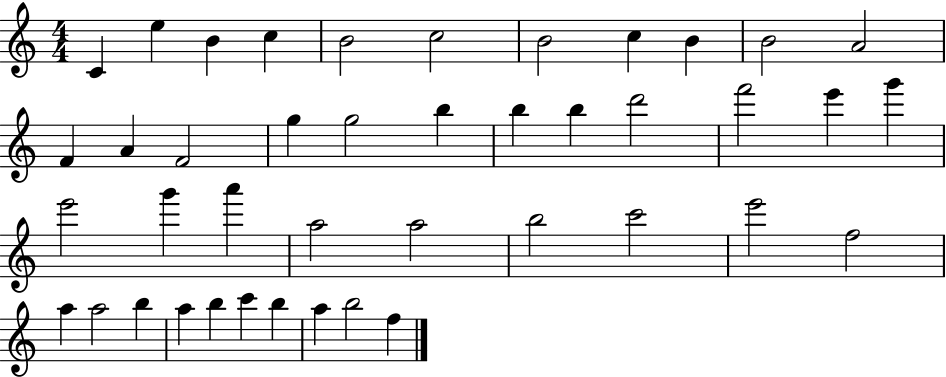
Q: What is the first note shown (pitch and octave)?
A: C4